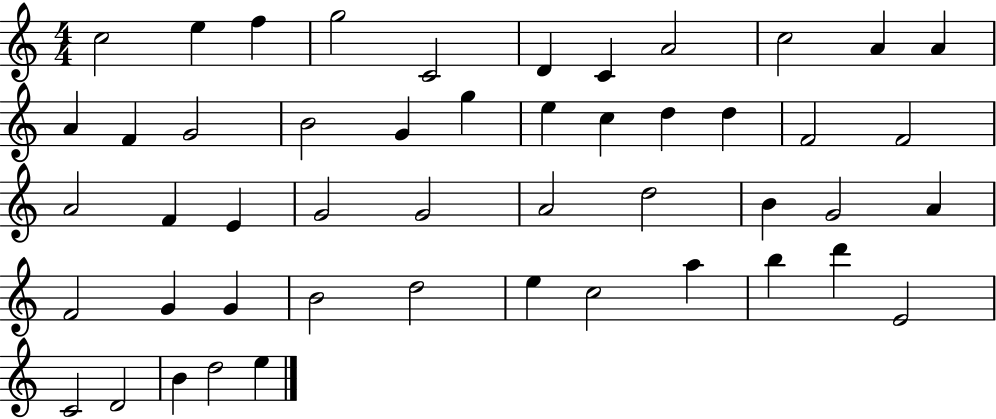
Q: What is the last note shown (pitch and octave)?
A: E5